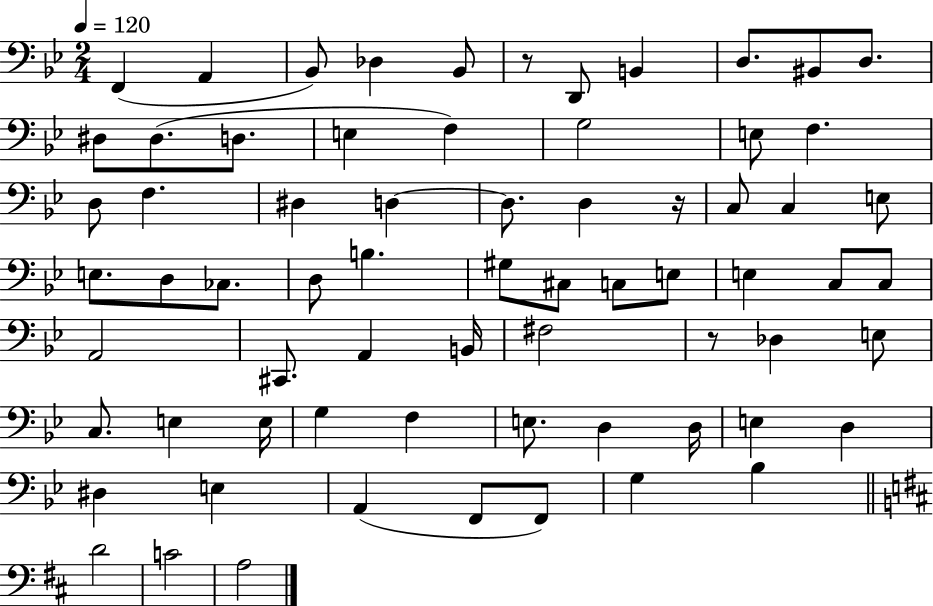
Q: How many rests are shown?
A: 3